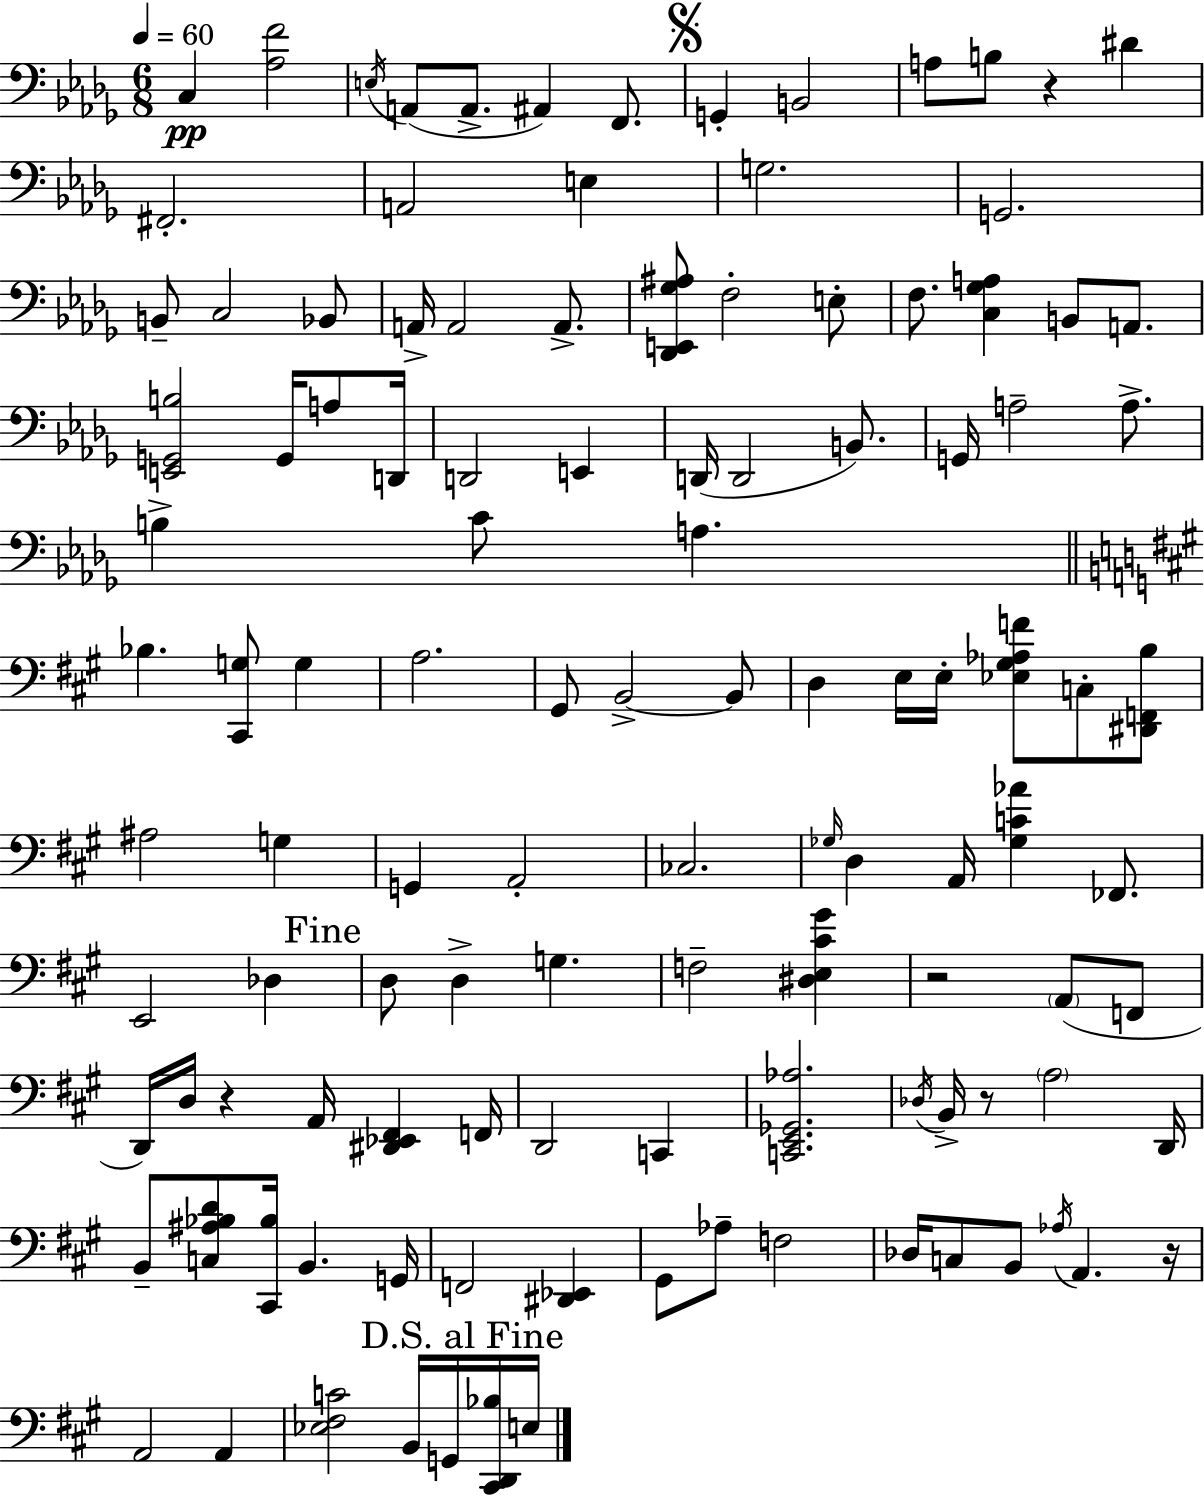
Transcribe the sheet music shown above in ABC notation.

X:1
T:
M:6/8
L:1/8
Q:1/4=60
K:Bbm clef=bass
!pp!C,2 [A,F]4 | {/=E,/2} (=A,, !accent!=A,,3/2 ^A,,2) F,,3/2 !segno!| .=G,,2 =B,,4 | =A, =B, z2 ^D2 |
.^F,,6 | =A,,4 =E,2 | =G,6 | =G,,6 |
!tenuto!=B,, C,4 _B,, | !accent!=A,,/2 =A,,4 !accent!=A,,3/2 | [D,,=E,,G,^A,] .F,4 .=E, | F,3/2 [C,G,=A,]2 =B,, =A,,3/2 |
[=E,,=G,,=B,]4 =G,,/2 =A, =D,,/2 | =D,,4 =E,,2 | (=D,,/2 =D,,4 =B,,3/2) | =G,,/2 !tenuto!=A,4 !accent!=A,3/2 |
!accent!=B,2 C =A,3 ||
K:A clef=bass
_B,3 [C,,=G,] =G,2 | A,6 | G,, !accent!B,,4- B,, | D,2 E,/2 .E,/2 [_E,G,_A,=F] .=C, [^D,,=F,,B,] |
^A,4 =G,2 | =G,,2 .A,,4 | _C,6 | {_G,/2} D,2 A,,/2 [_G,=C_A]2 _F,,3/2 |
E,,4 _D,2 "^Fine"| D, !accent!D,2 =G,3 | !tenuto!=F,4 [^D,E,CG]2 | z4 (A,, =F,, |
D,,/2) D,/2 z2 A,,/2 [^D,,_E,,F,,]2 =F,,/2 | D,,4 =C,,2 | [=C,,E,,_G,,_A,]6 | {/_D,/2} !accent!B,,/2 z A,4 =D,,/2 |
!tenuto!B,, [=C,^A,_B,D] [^C,,_B,]/2 =B,,3 =G,,/2 | =F,,4 [^D,,_E,,]2 | G,, !tenuto!_A, =F,4 | _D,/2 =C, B,, {/_A,/2} =A,,3 z/2 |
A,,4 A,,2 | [_E,F,=C]4 B,,/2 =G,,/2 [^C,,D,,_B,]/2 =E,/2 "^D.S. al Fine"|]